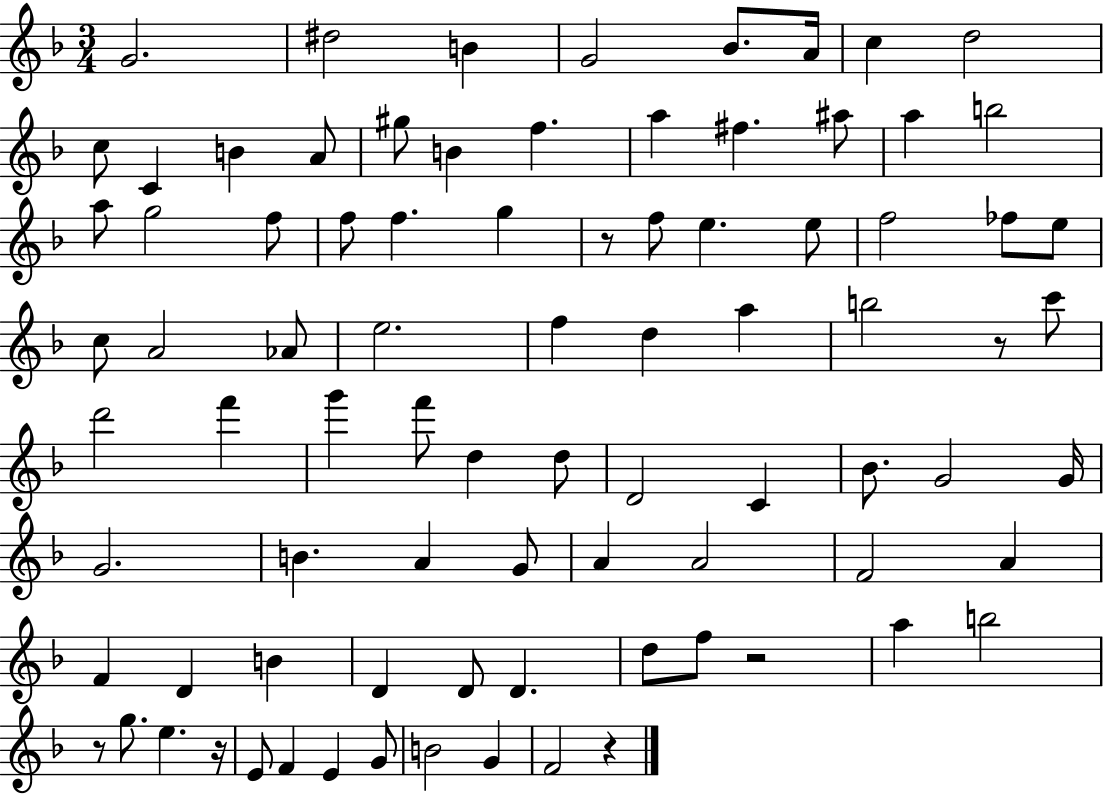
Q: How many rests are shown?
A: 6